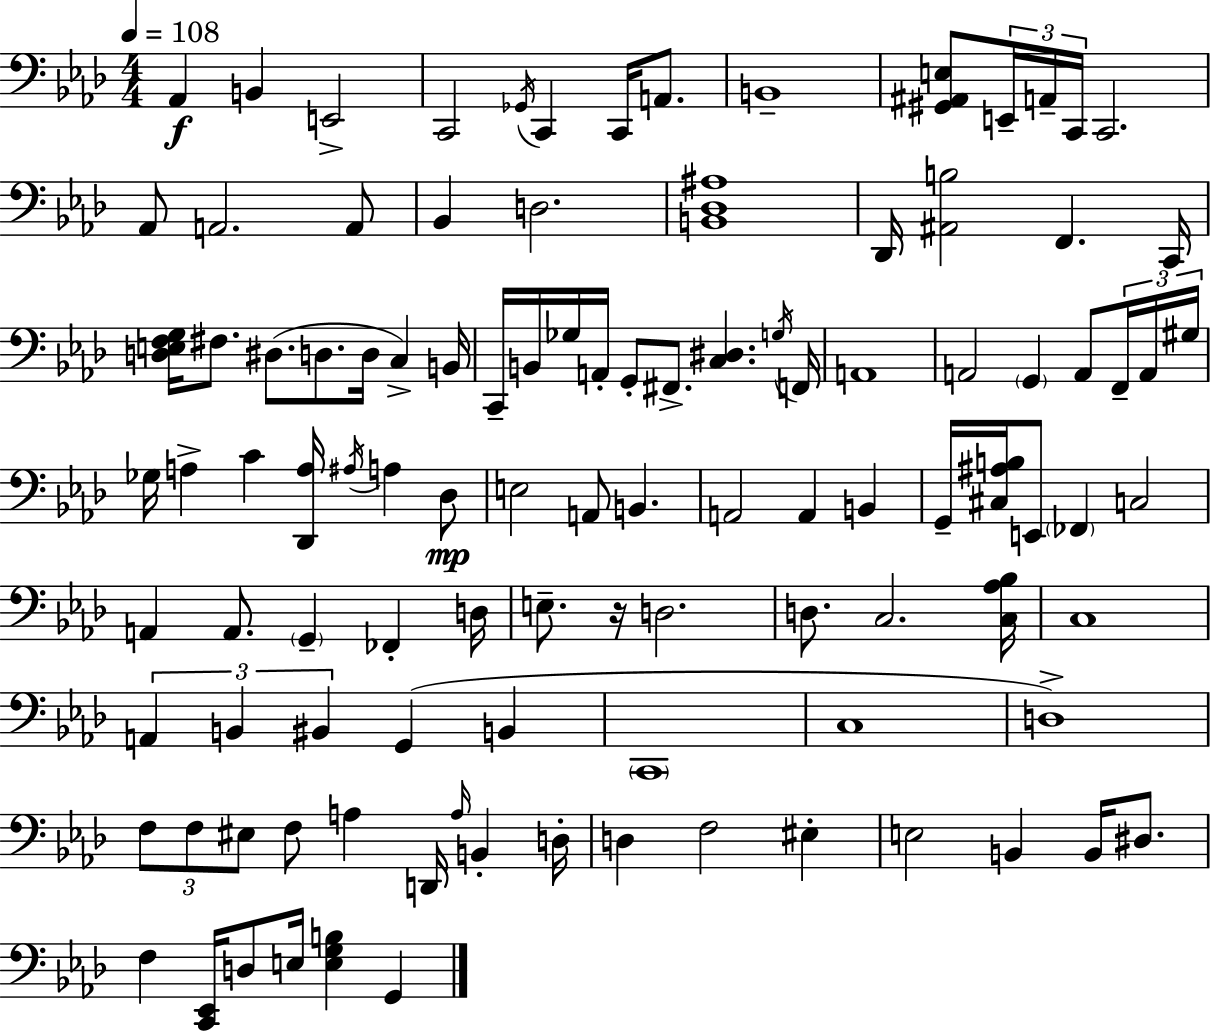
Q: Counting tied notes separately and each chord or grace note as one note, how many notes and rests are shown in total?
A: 107